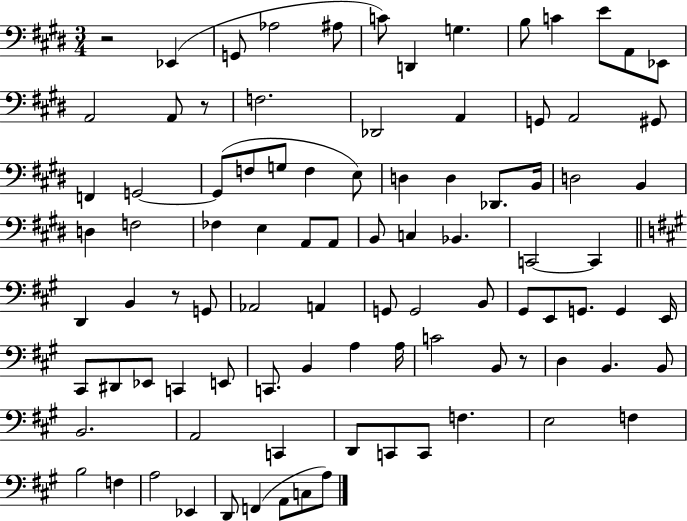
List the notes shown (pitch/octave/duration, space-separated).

R/h Eb2/q G2/e Ab3/h A#3/e C4/e D2/q G3/q. B3/e C4/q E4/e A2/e Eb2/e A2/h A2/e R/e F3/h. Db2/h A2/q G2/e A2/h G#2/e F2/q G2/h G2/e F3/e G3/e F3/q E3/e D3/q D3/q Db2/e. B2/s D3/h B2/q D3/q F3/h Fb3/q E3/q A2/e A2/e B2/e C3/q Bb2/q. C2/h C2/q D2/q B2/q R/e G2/e Ab2/h A2/q G2/e G2/h B2/e G#2/e E2/e G2/e. G2/q E2/s C#2/e D#2/e Eb2/e C2/q E2/e C2/e. B2/q A3/q A3/s C4/h B2/e R/e D3/q B2/q. B2/e B2/h. A2/h C2/q D2/e C2/e C2/e F3/q. E3/h F3/q B3/h F3/q A3/h Eb2/q D2/e F2/q A2/e C3/e A3/e